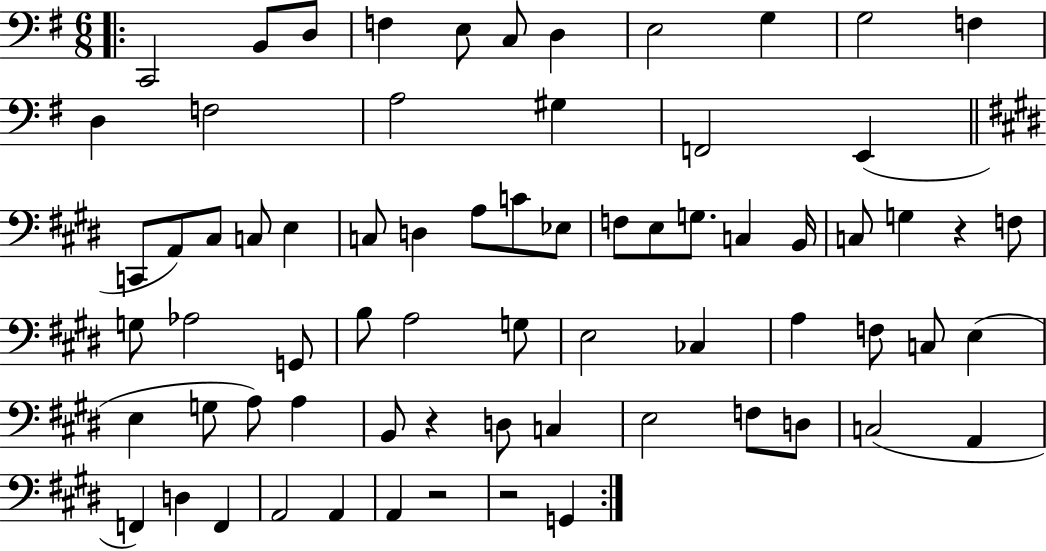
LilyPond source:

{
  \clef bass
  \numericTimeSignature
  \time 6/8
  \key g \major
  \repeat volta 2 { \bar ".|:" c,2 b,8 d8 | f4 e8 c8 d4 | e2 g4 | g2 f4 | \break d4 f2 | a2 gis4 | f,2 e,4( | \bar "||" \break \key e \major c,8 a,8) cis8 c8 e4 | c8 d4 a8 c'8 ees8 | f8 e8 g8. c4 b,16 | c8 g4 r4 f8 | \break g8 aes2 g,8 | b8 a2 g8 | e2 ces4 | a4 f8 c8 e4( | \break e4 g8 a8) a4 | b,8 r4 d8 c4 | e2 f8 d8 | c2( a,4 | \break f,4) d4 f,4 | a,2 a,4 | a,4 r2 | r2 g,4 | \break }
}